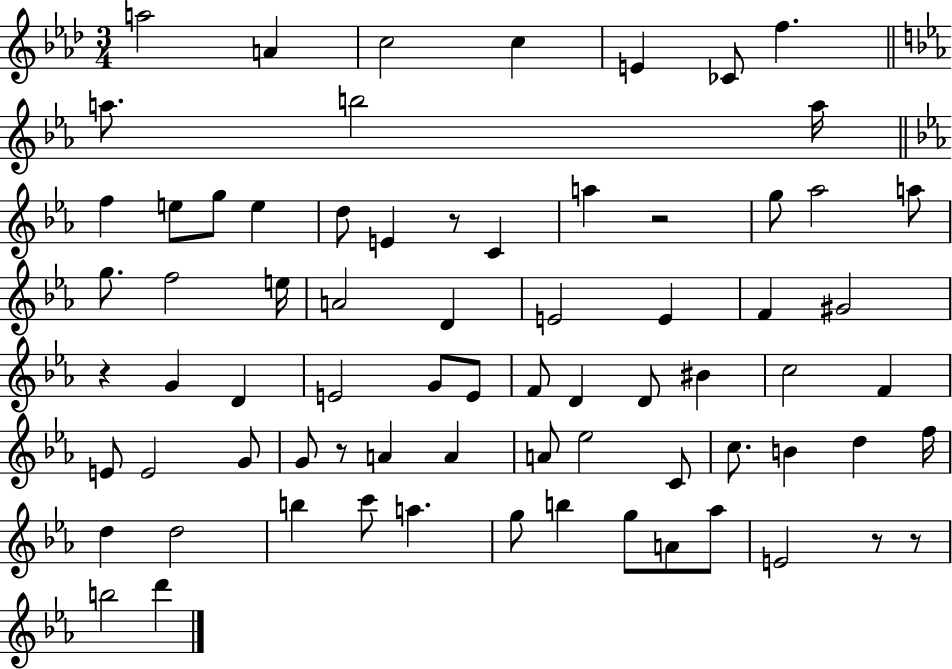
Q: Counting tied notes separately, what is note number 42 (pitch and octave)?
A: E4